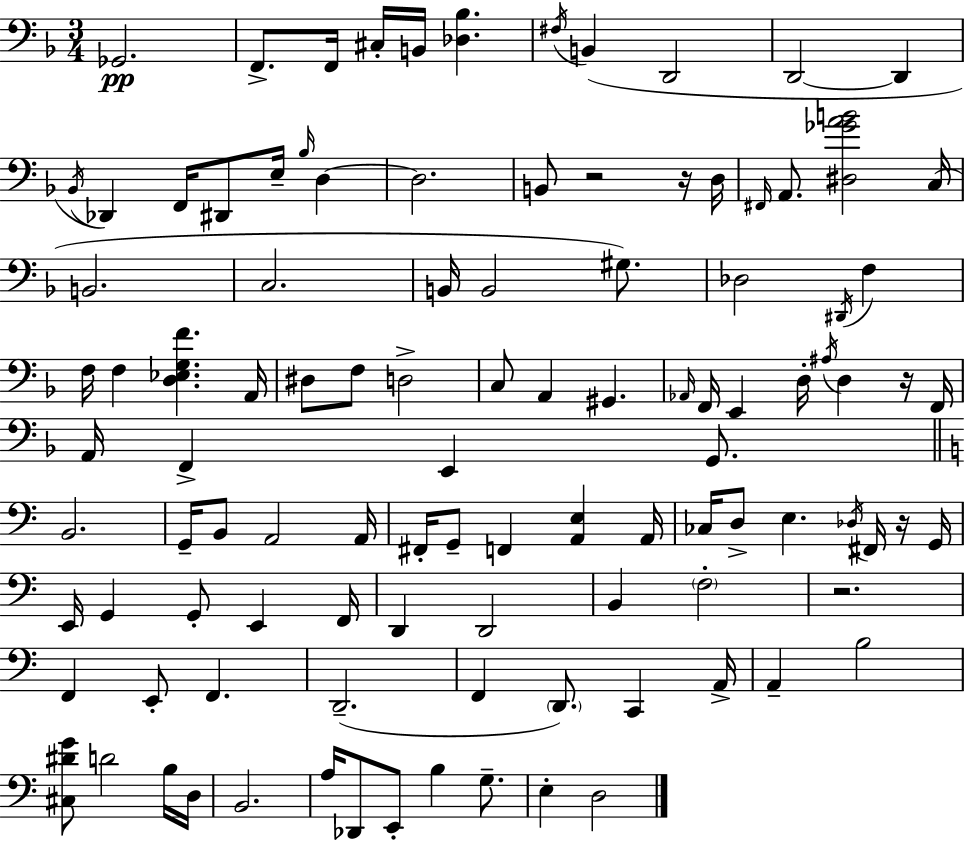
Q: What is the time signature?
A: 3/4